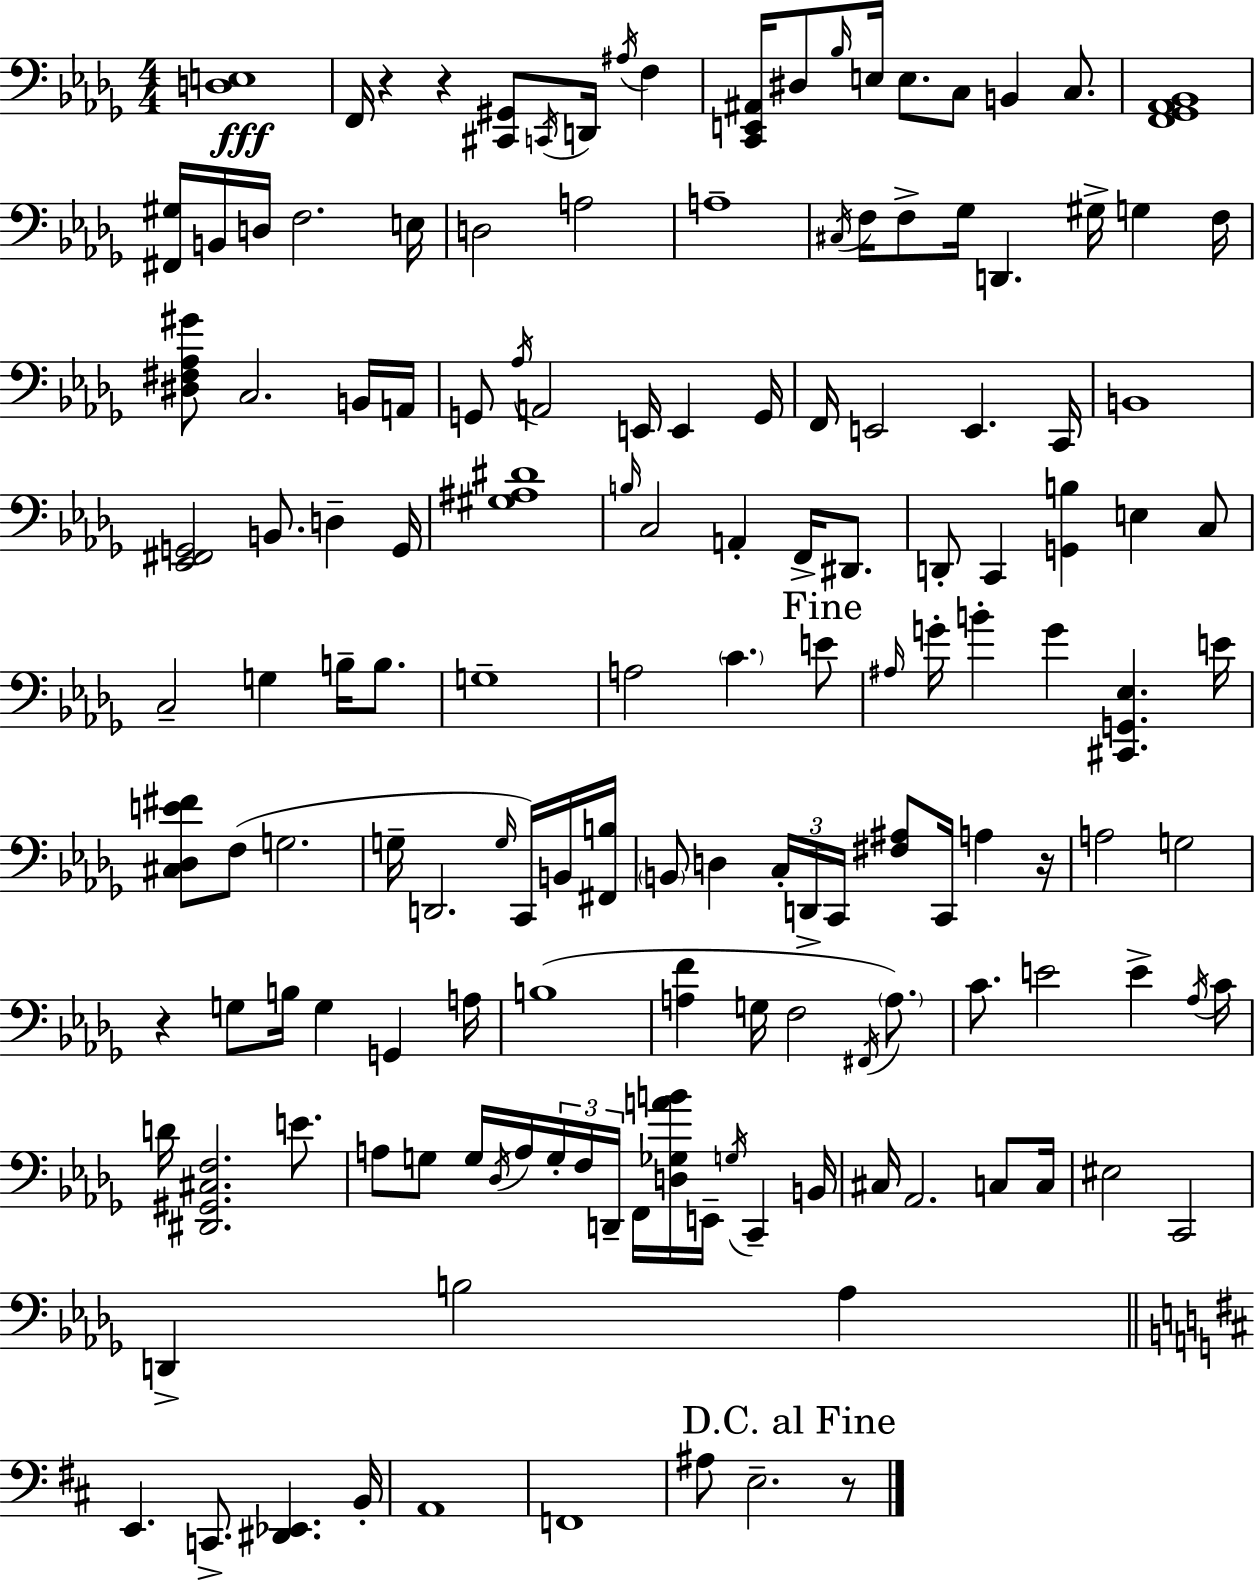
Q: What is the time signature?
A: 4/4